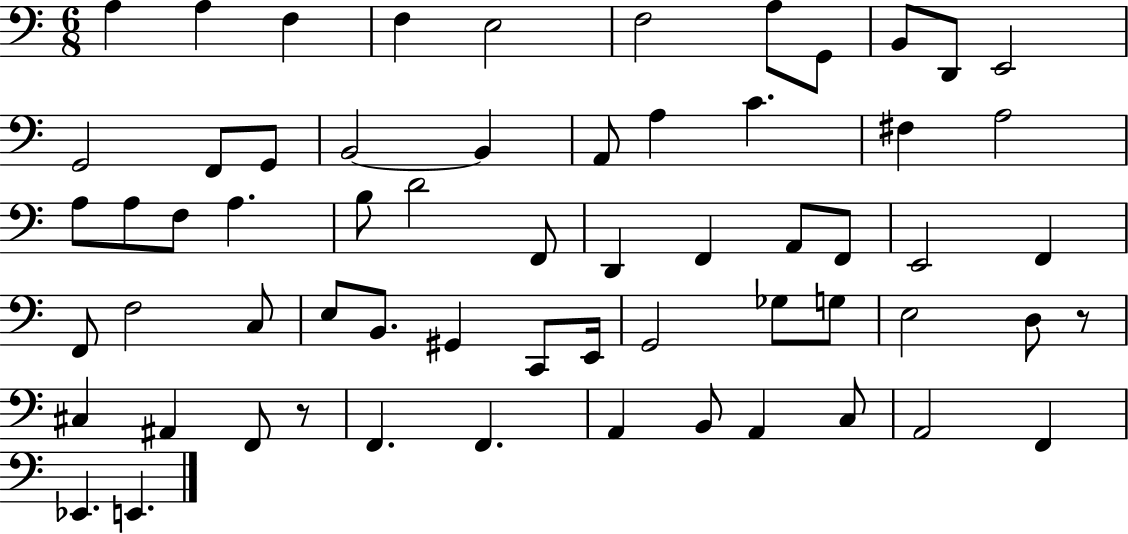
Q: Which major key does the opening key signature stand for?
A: C major